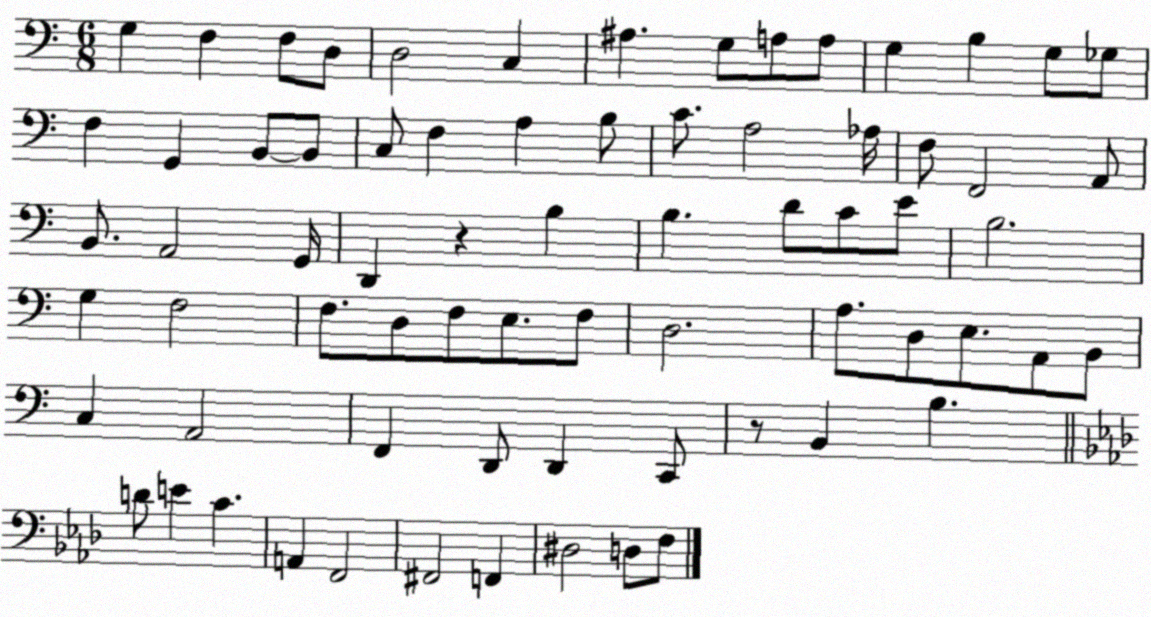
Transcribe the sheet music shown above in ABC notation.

X:1
T:
M:6/8
L:1/8
K:C clef=bass
G,2 F,2 F, D, | D,4 C,2 | ^A,3 G, =A, =A, | G,2 B,2 G, _G, |
F,2 G,,2 B,,- B,, | C, F,2 A,2 B, | C3/2 A,4 _A,/2 | F, F,,4 A,, |
B,,3/2 A,,4 G,,/2 | D,,2 z2 B,2 | B,3 D C E | B,6 |
G,2 F,4 | F,3/2 D, F, E,3/2 F, | D,6 | A,3/2 D, E,3/2 A,, B,, |
C,2 A,,4 | F,,2 D,, D,,2 C,, | z B,,2 B,3 ||
K:Fm clef=bass
=D =E2 C3 | =A,,2 F,,4 | ^F,,4 =F,,2 | ^D,4 =D, F, |]